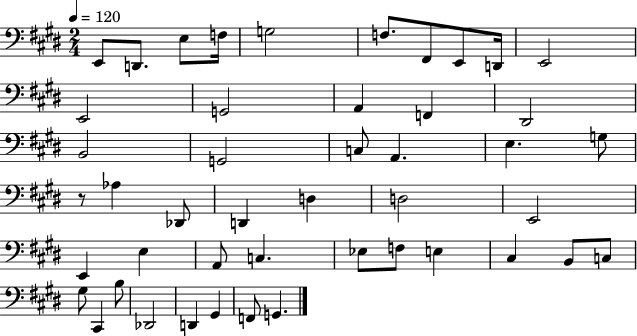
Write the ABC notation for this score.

X:1
T:
M:2/4
L:1/8
Q:1/4=120
K:E clef=bass
E,, =D,,3/2 E, =F,/2 | =G,4 | =F,3/2 ^F,, E,, =D,,/2 | E,,4 |
E,,4 | =G,,4 | A,,2 =F,,2 | D,,4 |
B,,4 | =G,,4 | =C, A,,3 | E,3 =G, |
z _A,2 _D,, | =D,,2 =D,2 | =D,4 | E,,4 |
E,,2 E,2 | A,, =C,3 | _E, =F, =E,2 | C,2 B,, =C, |
G, C,,2 B, | _D,,4 | =D,,2 G,,2 | =F,, =G,,3 |]